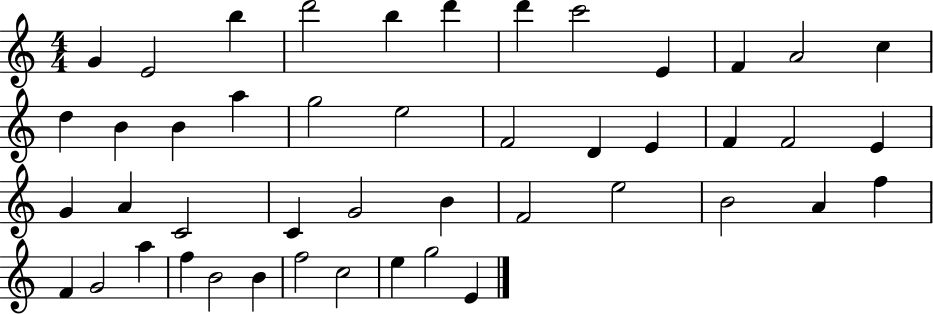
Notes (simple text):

G4/q E4/h B5/q D6/h B5/q D6/q D6/q C6/h E4/q F4/q A4/h C5/q D5/q B4/q B4/q A5/q G5/h E5/h F4/h D4/q E4/q F4/q F4/h E4/q G4/q A4/q C4/h C4/q G4/h B4/q F4/h E5/h B4/h A4/q F5/q F4/q G4/h A5/q F5/q B4/h B4/q F5/h C5/h E5/q G5/h E4/q